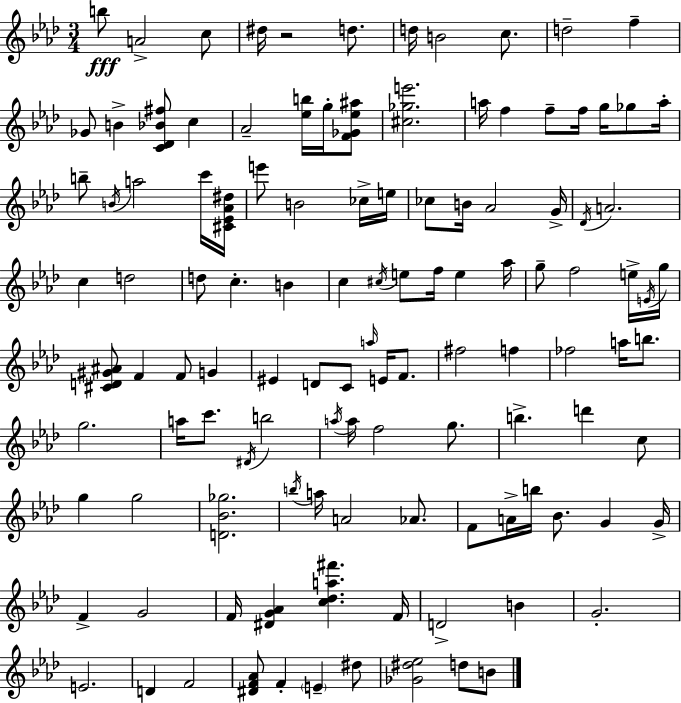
X:1
T:
M:3/4
L:1/8
K:Ab
!fff!=b !accent!=A4 c | ^d/2 z4 =d3/2 | =d/2 =B4 c3/2 | !tenuto!=d4 !tenuto!f2 |
_G !accent!=B2 [CD_B^f] c2 | !tenuto!A4 [e=b]/2 .g/2 [F_Ge^a] | [^c_g=e']6 | =a/2 f2 !tenuto!f f/2 g/2 _g .=a/2 |
!tenuto!=b {/=B/2} =a4 c'/2 [^CE_A^d]/2 | =e' =B4 !accent!_c/2 =e/2 | _c =B/2 A4 !accent!G/2 | {/D/2} =A6 |
c2 =d4 | =d .c3 =B2 | c2 {/^c/2} =e f/2 =e2 a/2 | !tenuto!g f4 !accent!=e/2 {/=E/2} g/2 |
[^C=D^G^A] F2 F =G2 | ^E2 =D C {=a/2} =E/2 F3/2 | ^f4 =f2 | _f4 =a/2 =b3/2 |
g6 | =a/2 c'3/2 {/^D/2} =b4 | {/=a/2} =a/2 f4 g3/2 | !accent!=b3 =d'2 c |
g2 g4 | [=DB_g]6 | {/=b/2} =a/2 =A4 _A3/2 | F !accent!=A/2 =b/2 _B3/2 G2 !accent!G/2 |
!accent!F2 G4 | F/2 [^DGA]2 [c_d=a^f']3 =F/2 | !accent!=D4 =B2 | .G6 |
=E6 | =D2 F4 | [^DFA] .F2 !tenuto!=E2 ^d | [_G^de]4 =d =B |]